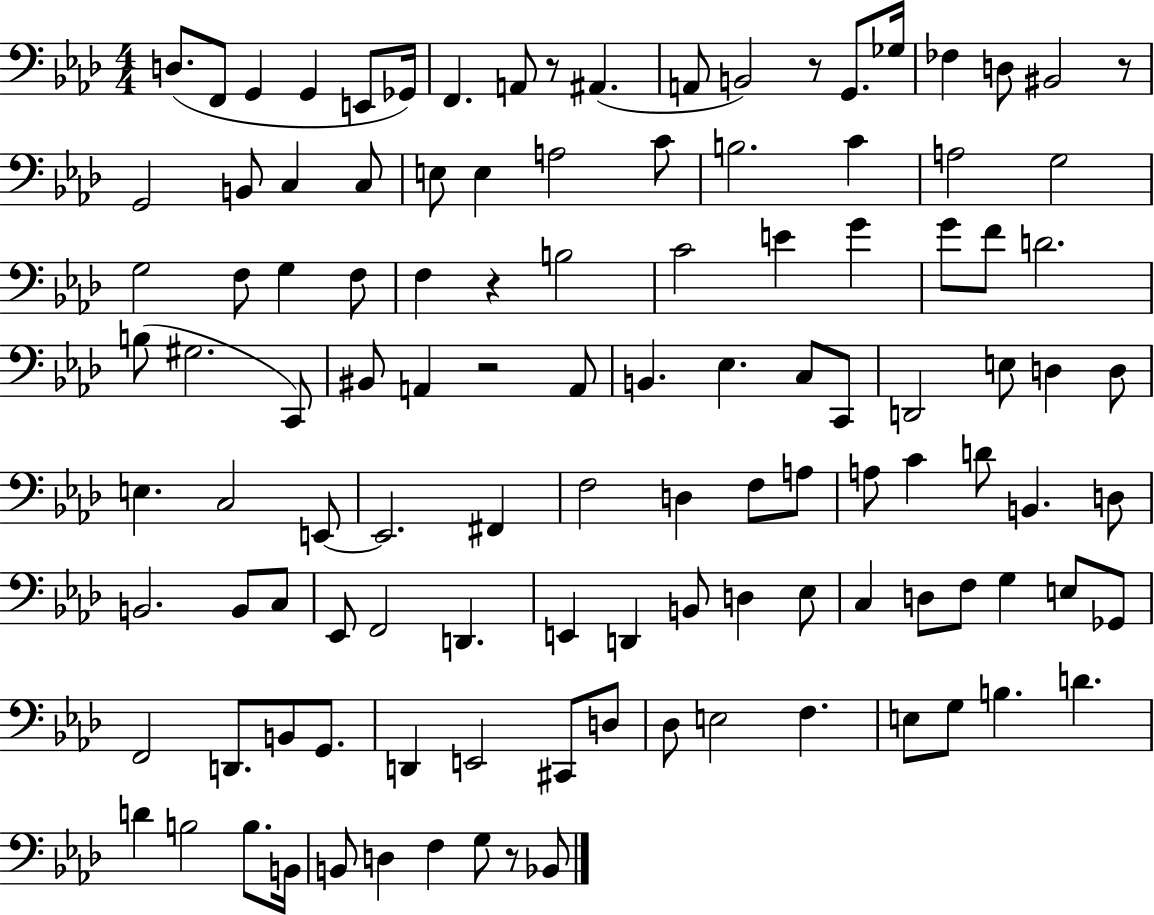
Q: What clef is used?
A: bass